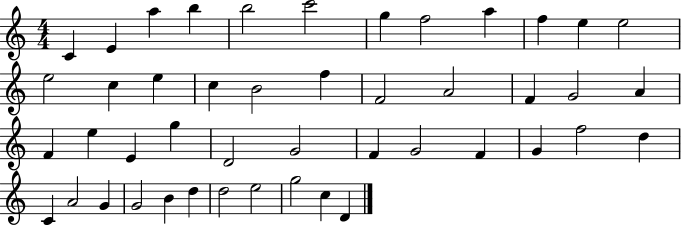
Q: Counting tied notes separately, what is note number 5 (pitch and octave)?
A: B5